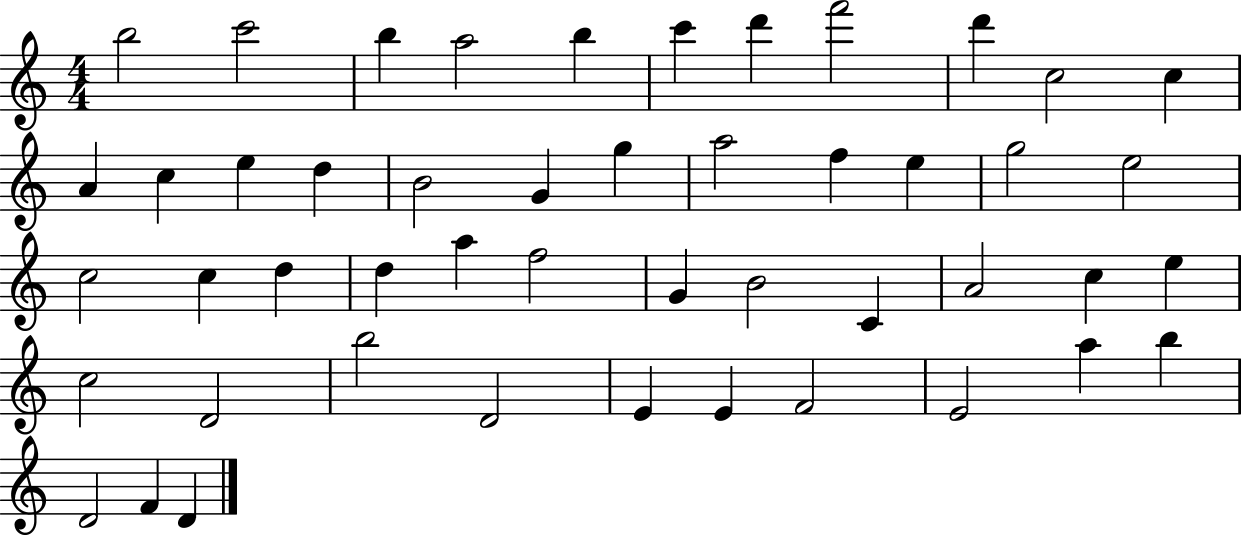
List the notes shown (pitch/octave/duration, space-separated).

B5/h C6/h B5/q A5/h B5/q C6/q D6/q F6/h D6/q C5/h C5/q A4/q C5/q E5/q D5/q B4/h G4/q G5/q A5/h F5/q E5/q G5/h E5/h C5/h C5/q D5/q D5/q A5/q F5/h G4/q B4/h C4/q A4/h C5/q E5/q C5/h D4/h B5/h D4/h E4/q E4/q F4/h E4/h A5/q B5/q D4/h F4/q D4/q